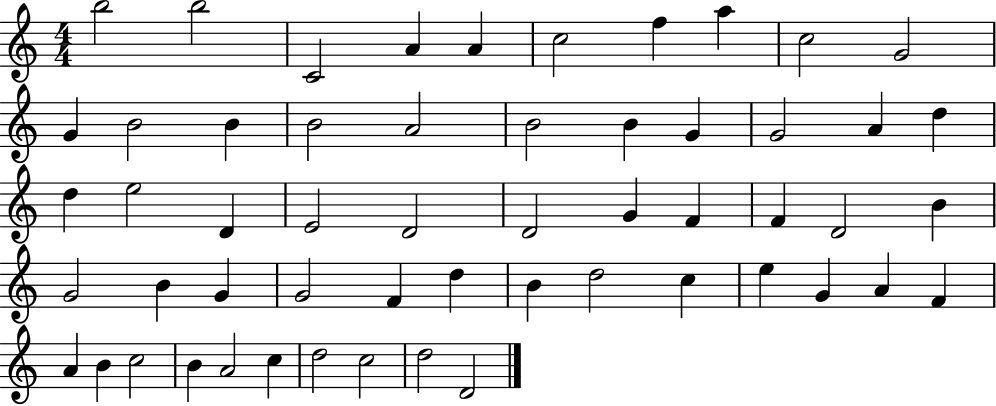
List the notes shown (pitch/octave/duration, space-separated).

B5/h B5/h C4/h A4/q A4/q C5/h F5/q A5/q C5/h G4/h G4/q B4/h B4/q B4/h A4/h B4/h B4/q G4/q G4/h A4/q D5/q D5/q E5/h D4/q E4/h D4/h D4/h G4/q F4/q F4/q D4/h B4/q G4/h B4/q G4/q G4/h F4/q D5/q B4/q D5/h C5/q E5/q G4/q A4/q F4/q A4/q B4/q C5/h B4/q A4/h C5/q D5/h C5/h D5/h D4/h